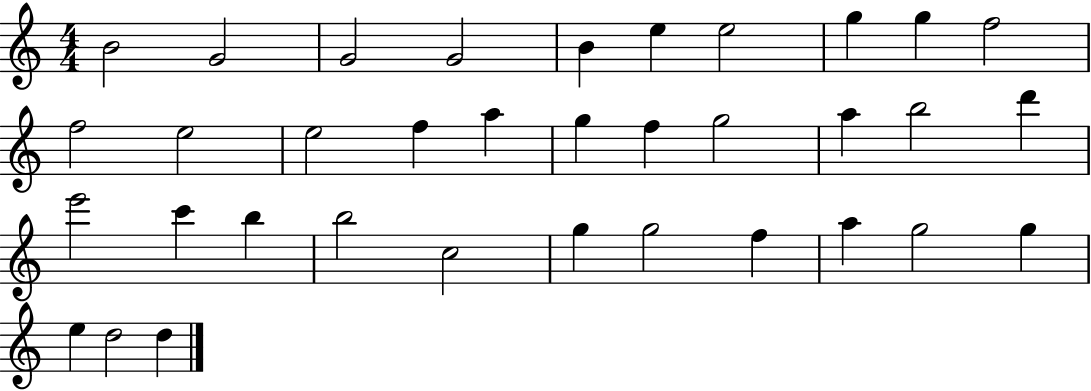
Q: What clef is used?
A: treble